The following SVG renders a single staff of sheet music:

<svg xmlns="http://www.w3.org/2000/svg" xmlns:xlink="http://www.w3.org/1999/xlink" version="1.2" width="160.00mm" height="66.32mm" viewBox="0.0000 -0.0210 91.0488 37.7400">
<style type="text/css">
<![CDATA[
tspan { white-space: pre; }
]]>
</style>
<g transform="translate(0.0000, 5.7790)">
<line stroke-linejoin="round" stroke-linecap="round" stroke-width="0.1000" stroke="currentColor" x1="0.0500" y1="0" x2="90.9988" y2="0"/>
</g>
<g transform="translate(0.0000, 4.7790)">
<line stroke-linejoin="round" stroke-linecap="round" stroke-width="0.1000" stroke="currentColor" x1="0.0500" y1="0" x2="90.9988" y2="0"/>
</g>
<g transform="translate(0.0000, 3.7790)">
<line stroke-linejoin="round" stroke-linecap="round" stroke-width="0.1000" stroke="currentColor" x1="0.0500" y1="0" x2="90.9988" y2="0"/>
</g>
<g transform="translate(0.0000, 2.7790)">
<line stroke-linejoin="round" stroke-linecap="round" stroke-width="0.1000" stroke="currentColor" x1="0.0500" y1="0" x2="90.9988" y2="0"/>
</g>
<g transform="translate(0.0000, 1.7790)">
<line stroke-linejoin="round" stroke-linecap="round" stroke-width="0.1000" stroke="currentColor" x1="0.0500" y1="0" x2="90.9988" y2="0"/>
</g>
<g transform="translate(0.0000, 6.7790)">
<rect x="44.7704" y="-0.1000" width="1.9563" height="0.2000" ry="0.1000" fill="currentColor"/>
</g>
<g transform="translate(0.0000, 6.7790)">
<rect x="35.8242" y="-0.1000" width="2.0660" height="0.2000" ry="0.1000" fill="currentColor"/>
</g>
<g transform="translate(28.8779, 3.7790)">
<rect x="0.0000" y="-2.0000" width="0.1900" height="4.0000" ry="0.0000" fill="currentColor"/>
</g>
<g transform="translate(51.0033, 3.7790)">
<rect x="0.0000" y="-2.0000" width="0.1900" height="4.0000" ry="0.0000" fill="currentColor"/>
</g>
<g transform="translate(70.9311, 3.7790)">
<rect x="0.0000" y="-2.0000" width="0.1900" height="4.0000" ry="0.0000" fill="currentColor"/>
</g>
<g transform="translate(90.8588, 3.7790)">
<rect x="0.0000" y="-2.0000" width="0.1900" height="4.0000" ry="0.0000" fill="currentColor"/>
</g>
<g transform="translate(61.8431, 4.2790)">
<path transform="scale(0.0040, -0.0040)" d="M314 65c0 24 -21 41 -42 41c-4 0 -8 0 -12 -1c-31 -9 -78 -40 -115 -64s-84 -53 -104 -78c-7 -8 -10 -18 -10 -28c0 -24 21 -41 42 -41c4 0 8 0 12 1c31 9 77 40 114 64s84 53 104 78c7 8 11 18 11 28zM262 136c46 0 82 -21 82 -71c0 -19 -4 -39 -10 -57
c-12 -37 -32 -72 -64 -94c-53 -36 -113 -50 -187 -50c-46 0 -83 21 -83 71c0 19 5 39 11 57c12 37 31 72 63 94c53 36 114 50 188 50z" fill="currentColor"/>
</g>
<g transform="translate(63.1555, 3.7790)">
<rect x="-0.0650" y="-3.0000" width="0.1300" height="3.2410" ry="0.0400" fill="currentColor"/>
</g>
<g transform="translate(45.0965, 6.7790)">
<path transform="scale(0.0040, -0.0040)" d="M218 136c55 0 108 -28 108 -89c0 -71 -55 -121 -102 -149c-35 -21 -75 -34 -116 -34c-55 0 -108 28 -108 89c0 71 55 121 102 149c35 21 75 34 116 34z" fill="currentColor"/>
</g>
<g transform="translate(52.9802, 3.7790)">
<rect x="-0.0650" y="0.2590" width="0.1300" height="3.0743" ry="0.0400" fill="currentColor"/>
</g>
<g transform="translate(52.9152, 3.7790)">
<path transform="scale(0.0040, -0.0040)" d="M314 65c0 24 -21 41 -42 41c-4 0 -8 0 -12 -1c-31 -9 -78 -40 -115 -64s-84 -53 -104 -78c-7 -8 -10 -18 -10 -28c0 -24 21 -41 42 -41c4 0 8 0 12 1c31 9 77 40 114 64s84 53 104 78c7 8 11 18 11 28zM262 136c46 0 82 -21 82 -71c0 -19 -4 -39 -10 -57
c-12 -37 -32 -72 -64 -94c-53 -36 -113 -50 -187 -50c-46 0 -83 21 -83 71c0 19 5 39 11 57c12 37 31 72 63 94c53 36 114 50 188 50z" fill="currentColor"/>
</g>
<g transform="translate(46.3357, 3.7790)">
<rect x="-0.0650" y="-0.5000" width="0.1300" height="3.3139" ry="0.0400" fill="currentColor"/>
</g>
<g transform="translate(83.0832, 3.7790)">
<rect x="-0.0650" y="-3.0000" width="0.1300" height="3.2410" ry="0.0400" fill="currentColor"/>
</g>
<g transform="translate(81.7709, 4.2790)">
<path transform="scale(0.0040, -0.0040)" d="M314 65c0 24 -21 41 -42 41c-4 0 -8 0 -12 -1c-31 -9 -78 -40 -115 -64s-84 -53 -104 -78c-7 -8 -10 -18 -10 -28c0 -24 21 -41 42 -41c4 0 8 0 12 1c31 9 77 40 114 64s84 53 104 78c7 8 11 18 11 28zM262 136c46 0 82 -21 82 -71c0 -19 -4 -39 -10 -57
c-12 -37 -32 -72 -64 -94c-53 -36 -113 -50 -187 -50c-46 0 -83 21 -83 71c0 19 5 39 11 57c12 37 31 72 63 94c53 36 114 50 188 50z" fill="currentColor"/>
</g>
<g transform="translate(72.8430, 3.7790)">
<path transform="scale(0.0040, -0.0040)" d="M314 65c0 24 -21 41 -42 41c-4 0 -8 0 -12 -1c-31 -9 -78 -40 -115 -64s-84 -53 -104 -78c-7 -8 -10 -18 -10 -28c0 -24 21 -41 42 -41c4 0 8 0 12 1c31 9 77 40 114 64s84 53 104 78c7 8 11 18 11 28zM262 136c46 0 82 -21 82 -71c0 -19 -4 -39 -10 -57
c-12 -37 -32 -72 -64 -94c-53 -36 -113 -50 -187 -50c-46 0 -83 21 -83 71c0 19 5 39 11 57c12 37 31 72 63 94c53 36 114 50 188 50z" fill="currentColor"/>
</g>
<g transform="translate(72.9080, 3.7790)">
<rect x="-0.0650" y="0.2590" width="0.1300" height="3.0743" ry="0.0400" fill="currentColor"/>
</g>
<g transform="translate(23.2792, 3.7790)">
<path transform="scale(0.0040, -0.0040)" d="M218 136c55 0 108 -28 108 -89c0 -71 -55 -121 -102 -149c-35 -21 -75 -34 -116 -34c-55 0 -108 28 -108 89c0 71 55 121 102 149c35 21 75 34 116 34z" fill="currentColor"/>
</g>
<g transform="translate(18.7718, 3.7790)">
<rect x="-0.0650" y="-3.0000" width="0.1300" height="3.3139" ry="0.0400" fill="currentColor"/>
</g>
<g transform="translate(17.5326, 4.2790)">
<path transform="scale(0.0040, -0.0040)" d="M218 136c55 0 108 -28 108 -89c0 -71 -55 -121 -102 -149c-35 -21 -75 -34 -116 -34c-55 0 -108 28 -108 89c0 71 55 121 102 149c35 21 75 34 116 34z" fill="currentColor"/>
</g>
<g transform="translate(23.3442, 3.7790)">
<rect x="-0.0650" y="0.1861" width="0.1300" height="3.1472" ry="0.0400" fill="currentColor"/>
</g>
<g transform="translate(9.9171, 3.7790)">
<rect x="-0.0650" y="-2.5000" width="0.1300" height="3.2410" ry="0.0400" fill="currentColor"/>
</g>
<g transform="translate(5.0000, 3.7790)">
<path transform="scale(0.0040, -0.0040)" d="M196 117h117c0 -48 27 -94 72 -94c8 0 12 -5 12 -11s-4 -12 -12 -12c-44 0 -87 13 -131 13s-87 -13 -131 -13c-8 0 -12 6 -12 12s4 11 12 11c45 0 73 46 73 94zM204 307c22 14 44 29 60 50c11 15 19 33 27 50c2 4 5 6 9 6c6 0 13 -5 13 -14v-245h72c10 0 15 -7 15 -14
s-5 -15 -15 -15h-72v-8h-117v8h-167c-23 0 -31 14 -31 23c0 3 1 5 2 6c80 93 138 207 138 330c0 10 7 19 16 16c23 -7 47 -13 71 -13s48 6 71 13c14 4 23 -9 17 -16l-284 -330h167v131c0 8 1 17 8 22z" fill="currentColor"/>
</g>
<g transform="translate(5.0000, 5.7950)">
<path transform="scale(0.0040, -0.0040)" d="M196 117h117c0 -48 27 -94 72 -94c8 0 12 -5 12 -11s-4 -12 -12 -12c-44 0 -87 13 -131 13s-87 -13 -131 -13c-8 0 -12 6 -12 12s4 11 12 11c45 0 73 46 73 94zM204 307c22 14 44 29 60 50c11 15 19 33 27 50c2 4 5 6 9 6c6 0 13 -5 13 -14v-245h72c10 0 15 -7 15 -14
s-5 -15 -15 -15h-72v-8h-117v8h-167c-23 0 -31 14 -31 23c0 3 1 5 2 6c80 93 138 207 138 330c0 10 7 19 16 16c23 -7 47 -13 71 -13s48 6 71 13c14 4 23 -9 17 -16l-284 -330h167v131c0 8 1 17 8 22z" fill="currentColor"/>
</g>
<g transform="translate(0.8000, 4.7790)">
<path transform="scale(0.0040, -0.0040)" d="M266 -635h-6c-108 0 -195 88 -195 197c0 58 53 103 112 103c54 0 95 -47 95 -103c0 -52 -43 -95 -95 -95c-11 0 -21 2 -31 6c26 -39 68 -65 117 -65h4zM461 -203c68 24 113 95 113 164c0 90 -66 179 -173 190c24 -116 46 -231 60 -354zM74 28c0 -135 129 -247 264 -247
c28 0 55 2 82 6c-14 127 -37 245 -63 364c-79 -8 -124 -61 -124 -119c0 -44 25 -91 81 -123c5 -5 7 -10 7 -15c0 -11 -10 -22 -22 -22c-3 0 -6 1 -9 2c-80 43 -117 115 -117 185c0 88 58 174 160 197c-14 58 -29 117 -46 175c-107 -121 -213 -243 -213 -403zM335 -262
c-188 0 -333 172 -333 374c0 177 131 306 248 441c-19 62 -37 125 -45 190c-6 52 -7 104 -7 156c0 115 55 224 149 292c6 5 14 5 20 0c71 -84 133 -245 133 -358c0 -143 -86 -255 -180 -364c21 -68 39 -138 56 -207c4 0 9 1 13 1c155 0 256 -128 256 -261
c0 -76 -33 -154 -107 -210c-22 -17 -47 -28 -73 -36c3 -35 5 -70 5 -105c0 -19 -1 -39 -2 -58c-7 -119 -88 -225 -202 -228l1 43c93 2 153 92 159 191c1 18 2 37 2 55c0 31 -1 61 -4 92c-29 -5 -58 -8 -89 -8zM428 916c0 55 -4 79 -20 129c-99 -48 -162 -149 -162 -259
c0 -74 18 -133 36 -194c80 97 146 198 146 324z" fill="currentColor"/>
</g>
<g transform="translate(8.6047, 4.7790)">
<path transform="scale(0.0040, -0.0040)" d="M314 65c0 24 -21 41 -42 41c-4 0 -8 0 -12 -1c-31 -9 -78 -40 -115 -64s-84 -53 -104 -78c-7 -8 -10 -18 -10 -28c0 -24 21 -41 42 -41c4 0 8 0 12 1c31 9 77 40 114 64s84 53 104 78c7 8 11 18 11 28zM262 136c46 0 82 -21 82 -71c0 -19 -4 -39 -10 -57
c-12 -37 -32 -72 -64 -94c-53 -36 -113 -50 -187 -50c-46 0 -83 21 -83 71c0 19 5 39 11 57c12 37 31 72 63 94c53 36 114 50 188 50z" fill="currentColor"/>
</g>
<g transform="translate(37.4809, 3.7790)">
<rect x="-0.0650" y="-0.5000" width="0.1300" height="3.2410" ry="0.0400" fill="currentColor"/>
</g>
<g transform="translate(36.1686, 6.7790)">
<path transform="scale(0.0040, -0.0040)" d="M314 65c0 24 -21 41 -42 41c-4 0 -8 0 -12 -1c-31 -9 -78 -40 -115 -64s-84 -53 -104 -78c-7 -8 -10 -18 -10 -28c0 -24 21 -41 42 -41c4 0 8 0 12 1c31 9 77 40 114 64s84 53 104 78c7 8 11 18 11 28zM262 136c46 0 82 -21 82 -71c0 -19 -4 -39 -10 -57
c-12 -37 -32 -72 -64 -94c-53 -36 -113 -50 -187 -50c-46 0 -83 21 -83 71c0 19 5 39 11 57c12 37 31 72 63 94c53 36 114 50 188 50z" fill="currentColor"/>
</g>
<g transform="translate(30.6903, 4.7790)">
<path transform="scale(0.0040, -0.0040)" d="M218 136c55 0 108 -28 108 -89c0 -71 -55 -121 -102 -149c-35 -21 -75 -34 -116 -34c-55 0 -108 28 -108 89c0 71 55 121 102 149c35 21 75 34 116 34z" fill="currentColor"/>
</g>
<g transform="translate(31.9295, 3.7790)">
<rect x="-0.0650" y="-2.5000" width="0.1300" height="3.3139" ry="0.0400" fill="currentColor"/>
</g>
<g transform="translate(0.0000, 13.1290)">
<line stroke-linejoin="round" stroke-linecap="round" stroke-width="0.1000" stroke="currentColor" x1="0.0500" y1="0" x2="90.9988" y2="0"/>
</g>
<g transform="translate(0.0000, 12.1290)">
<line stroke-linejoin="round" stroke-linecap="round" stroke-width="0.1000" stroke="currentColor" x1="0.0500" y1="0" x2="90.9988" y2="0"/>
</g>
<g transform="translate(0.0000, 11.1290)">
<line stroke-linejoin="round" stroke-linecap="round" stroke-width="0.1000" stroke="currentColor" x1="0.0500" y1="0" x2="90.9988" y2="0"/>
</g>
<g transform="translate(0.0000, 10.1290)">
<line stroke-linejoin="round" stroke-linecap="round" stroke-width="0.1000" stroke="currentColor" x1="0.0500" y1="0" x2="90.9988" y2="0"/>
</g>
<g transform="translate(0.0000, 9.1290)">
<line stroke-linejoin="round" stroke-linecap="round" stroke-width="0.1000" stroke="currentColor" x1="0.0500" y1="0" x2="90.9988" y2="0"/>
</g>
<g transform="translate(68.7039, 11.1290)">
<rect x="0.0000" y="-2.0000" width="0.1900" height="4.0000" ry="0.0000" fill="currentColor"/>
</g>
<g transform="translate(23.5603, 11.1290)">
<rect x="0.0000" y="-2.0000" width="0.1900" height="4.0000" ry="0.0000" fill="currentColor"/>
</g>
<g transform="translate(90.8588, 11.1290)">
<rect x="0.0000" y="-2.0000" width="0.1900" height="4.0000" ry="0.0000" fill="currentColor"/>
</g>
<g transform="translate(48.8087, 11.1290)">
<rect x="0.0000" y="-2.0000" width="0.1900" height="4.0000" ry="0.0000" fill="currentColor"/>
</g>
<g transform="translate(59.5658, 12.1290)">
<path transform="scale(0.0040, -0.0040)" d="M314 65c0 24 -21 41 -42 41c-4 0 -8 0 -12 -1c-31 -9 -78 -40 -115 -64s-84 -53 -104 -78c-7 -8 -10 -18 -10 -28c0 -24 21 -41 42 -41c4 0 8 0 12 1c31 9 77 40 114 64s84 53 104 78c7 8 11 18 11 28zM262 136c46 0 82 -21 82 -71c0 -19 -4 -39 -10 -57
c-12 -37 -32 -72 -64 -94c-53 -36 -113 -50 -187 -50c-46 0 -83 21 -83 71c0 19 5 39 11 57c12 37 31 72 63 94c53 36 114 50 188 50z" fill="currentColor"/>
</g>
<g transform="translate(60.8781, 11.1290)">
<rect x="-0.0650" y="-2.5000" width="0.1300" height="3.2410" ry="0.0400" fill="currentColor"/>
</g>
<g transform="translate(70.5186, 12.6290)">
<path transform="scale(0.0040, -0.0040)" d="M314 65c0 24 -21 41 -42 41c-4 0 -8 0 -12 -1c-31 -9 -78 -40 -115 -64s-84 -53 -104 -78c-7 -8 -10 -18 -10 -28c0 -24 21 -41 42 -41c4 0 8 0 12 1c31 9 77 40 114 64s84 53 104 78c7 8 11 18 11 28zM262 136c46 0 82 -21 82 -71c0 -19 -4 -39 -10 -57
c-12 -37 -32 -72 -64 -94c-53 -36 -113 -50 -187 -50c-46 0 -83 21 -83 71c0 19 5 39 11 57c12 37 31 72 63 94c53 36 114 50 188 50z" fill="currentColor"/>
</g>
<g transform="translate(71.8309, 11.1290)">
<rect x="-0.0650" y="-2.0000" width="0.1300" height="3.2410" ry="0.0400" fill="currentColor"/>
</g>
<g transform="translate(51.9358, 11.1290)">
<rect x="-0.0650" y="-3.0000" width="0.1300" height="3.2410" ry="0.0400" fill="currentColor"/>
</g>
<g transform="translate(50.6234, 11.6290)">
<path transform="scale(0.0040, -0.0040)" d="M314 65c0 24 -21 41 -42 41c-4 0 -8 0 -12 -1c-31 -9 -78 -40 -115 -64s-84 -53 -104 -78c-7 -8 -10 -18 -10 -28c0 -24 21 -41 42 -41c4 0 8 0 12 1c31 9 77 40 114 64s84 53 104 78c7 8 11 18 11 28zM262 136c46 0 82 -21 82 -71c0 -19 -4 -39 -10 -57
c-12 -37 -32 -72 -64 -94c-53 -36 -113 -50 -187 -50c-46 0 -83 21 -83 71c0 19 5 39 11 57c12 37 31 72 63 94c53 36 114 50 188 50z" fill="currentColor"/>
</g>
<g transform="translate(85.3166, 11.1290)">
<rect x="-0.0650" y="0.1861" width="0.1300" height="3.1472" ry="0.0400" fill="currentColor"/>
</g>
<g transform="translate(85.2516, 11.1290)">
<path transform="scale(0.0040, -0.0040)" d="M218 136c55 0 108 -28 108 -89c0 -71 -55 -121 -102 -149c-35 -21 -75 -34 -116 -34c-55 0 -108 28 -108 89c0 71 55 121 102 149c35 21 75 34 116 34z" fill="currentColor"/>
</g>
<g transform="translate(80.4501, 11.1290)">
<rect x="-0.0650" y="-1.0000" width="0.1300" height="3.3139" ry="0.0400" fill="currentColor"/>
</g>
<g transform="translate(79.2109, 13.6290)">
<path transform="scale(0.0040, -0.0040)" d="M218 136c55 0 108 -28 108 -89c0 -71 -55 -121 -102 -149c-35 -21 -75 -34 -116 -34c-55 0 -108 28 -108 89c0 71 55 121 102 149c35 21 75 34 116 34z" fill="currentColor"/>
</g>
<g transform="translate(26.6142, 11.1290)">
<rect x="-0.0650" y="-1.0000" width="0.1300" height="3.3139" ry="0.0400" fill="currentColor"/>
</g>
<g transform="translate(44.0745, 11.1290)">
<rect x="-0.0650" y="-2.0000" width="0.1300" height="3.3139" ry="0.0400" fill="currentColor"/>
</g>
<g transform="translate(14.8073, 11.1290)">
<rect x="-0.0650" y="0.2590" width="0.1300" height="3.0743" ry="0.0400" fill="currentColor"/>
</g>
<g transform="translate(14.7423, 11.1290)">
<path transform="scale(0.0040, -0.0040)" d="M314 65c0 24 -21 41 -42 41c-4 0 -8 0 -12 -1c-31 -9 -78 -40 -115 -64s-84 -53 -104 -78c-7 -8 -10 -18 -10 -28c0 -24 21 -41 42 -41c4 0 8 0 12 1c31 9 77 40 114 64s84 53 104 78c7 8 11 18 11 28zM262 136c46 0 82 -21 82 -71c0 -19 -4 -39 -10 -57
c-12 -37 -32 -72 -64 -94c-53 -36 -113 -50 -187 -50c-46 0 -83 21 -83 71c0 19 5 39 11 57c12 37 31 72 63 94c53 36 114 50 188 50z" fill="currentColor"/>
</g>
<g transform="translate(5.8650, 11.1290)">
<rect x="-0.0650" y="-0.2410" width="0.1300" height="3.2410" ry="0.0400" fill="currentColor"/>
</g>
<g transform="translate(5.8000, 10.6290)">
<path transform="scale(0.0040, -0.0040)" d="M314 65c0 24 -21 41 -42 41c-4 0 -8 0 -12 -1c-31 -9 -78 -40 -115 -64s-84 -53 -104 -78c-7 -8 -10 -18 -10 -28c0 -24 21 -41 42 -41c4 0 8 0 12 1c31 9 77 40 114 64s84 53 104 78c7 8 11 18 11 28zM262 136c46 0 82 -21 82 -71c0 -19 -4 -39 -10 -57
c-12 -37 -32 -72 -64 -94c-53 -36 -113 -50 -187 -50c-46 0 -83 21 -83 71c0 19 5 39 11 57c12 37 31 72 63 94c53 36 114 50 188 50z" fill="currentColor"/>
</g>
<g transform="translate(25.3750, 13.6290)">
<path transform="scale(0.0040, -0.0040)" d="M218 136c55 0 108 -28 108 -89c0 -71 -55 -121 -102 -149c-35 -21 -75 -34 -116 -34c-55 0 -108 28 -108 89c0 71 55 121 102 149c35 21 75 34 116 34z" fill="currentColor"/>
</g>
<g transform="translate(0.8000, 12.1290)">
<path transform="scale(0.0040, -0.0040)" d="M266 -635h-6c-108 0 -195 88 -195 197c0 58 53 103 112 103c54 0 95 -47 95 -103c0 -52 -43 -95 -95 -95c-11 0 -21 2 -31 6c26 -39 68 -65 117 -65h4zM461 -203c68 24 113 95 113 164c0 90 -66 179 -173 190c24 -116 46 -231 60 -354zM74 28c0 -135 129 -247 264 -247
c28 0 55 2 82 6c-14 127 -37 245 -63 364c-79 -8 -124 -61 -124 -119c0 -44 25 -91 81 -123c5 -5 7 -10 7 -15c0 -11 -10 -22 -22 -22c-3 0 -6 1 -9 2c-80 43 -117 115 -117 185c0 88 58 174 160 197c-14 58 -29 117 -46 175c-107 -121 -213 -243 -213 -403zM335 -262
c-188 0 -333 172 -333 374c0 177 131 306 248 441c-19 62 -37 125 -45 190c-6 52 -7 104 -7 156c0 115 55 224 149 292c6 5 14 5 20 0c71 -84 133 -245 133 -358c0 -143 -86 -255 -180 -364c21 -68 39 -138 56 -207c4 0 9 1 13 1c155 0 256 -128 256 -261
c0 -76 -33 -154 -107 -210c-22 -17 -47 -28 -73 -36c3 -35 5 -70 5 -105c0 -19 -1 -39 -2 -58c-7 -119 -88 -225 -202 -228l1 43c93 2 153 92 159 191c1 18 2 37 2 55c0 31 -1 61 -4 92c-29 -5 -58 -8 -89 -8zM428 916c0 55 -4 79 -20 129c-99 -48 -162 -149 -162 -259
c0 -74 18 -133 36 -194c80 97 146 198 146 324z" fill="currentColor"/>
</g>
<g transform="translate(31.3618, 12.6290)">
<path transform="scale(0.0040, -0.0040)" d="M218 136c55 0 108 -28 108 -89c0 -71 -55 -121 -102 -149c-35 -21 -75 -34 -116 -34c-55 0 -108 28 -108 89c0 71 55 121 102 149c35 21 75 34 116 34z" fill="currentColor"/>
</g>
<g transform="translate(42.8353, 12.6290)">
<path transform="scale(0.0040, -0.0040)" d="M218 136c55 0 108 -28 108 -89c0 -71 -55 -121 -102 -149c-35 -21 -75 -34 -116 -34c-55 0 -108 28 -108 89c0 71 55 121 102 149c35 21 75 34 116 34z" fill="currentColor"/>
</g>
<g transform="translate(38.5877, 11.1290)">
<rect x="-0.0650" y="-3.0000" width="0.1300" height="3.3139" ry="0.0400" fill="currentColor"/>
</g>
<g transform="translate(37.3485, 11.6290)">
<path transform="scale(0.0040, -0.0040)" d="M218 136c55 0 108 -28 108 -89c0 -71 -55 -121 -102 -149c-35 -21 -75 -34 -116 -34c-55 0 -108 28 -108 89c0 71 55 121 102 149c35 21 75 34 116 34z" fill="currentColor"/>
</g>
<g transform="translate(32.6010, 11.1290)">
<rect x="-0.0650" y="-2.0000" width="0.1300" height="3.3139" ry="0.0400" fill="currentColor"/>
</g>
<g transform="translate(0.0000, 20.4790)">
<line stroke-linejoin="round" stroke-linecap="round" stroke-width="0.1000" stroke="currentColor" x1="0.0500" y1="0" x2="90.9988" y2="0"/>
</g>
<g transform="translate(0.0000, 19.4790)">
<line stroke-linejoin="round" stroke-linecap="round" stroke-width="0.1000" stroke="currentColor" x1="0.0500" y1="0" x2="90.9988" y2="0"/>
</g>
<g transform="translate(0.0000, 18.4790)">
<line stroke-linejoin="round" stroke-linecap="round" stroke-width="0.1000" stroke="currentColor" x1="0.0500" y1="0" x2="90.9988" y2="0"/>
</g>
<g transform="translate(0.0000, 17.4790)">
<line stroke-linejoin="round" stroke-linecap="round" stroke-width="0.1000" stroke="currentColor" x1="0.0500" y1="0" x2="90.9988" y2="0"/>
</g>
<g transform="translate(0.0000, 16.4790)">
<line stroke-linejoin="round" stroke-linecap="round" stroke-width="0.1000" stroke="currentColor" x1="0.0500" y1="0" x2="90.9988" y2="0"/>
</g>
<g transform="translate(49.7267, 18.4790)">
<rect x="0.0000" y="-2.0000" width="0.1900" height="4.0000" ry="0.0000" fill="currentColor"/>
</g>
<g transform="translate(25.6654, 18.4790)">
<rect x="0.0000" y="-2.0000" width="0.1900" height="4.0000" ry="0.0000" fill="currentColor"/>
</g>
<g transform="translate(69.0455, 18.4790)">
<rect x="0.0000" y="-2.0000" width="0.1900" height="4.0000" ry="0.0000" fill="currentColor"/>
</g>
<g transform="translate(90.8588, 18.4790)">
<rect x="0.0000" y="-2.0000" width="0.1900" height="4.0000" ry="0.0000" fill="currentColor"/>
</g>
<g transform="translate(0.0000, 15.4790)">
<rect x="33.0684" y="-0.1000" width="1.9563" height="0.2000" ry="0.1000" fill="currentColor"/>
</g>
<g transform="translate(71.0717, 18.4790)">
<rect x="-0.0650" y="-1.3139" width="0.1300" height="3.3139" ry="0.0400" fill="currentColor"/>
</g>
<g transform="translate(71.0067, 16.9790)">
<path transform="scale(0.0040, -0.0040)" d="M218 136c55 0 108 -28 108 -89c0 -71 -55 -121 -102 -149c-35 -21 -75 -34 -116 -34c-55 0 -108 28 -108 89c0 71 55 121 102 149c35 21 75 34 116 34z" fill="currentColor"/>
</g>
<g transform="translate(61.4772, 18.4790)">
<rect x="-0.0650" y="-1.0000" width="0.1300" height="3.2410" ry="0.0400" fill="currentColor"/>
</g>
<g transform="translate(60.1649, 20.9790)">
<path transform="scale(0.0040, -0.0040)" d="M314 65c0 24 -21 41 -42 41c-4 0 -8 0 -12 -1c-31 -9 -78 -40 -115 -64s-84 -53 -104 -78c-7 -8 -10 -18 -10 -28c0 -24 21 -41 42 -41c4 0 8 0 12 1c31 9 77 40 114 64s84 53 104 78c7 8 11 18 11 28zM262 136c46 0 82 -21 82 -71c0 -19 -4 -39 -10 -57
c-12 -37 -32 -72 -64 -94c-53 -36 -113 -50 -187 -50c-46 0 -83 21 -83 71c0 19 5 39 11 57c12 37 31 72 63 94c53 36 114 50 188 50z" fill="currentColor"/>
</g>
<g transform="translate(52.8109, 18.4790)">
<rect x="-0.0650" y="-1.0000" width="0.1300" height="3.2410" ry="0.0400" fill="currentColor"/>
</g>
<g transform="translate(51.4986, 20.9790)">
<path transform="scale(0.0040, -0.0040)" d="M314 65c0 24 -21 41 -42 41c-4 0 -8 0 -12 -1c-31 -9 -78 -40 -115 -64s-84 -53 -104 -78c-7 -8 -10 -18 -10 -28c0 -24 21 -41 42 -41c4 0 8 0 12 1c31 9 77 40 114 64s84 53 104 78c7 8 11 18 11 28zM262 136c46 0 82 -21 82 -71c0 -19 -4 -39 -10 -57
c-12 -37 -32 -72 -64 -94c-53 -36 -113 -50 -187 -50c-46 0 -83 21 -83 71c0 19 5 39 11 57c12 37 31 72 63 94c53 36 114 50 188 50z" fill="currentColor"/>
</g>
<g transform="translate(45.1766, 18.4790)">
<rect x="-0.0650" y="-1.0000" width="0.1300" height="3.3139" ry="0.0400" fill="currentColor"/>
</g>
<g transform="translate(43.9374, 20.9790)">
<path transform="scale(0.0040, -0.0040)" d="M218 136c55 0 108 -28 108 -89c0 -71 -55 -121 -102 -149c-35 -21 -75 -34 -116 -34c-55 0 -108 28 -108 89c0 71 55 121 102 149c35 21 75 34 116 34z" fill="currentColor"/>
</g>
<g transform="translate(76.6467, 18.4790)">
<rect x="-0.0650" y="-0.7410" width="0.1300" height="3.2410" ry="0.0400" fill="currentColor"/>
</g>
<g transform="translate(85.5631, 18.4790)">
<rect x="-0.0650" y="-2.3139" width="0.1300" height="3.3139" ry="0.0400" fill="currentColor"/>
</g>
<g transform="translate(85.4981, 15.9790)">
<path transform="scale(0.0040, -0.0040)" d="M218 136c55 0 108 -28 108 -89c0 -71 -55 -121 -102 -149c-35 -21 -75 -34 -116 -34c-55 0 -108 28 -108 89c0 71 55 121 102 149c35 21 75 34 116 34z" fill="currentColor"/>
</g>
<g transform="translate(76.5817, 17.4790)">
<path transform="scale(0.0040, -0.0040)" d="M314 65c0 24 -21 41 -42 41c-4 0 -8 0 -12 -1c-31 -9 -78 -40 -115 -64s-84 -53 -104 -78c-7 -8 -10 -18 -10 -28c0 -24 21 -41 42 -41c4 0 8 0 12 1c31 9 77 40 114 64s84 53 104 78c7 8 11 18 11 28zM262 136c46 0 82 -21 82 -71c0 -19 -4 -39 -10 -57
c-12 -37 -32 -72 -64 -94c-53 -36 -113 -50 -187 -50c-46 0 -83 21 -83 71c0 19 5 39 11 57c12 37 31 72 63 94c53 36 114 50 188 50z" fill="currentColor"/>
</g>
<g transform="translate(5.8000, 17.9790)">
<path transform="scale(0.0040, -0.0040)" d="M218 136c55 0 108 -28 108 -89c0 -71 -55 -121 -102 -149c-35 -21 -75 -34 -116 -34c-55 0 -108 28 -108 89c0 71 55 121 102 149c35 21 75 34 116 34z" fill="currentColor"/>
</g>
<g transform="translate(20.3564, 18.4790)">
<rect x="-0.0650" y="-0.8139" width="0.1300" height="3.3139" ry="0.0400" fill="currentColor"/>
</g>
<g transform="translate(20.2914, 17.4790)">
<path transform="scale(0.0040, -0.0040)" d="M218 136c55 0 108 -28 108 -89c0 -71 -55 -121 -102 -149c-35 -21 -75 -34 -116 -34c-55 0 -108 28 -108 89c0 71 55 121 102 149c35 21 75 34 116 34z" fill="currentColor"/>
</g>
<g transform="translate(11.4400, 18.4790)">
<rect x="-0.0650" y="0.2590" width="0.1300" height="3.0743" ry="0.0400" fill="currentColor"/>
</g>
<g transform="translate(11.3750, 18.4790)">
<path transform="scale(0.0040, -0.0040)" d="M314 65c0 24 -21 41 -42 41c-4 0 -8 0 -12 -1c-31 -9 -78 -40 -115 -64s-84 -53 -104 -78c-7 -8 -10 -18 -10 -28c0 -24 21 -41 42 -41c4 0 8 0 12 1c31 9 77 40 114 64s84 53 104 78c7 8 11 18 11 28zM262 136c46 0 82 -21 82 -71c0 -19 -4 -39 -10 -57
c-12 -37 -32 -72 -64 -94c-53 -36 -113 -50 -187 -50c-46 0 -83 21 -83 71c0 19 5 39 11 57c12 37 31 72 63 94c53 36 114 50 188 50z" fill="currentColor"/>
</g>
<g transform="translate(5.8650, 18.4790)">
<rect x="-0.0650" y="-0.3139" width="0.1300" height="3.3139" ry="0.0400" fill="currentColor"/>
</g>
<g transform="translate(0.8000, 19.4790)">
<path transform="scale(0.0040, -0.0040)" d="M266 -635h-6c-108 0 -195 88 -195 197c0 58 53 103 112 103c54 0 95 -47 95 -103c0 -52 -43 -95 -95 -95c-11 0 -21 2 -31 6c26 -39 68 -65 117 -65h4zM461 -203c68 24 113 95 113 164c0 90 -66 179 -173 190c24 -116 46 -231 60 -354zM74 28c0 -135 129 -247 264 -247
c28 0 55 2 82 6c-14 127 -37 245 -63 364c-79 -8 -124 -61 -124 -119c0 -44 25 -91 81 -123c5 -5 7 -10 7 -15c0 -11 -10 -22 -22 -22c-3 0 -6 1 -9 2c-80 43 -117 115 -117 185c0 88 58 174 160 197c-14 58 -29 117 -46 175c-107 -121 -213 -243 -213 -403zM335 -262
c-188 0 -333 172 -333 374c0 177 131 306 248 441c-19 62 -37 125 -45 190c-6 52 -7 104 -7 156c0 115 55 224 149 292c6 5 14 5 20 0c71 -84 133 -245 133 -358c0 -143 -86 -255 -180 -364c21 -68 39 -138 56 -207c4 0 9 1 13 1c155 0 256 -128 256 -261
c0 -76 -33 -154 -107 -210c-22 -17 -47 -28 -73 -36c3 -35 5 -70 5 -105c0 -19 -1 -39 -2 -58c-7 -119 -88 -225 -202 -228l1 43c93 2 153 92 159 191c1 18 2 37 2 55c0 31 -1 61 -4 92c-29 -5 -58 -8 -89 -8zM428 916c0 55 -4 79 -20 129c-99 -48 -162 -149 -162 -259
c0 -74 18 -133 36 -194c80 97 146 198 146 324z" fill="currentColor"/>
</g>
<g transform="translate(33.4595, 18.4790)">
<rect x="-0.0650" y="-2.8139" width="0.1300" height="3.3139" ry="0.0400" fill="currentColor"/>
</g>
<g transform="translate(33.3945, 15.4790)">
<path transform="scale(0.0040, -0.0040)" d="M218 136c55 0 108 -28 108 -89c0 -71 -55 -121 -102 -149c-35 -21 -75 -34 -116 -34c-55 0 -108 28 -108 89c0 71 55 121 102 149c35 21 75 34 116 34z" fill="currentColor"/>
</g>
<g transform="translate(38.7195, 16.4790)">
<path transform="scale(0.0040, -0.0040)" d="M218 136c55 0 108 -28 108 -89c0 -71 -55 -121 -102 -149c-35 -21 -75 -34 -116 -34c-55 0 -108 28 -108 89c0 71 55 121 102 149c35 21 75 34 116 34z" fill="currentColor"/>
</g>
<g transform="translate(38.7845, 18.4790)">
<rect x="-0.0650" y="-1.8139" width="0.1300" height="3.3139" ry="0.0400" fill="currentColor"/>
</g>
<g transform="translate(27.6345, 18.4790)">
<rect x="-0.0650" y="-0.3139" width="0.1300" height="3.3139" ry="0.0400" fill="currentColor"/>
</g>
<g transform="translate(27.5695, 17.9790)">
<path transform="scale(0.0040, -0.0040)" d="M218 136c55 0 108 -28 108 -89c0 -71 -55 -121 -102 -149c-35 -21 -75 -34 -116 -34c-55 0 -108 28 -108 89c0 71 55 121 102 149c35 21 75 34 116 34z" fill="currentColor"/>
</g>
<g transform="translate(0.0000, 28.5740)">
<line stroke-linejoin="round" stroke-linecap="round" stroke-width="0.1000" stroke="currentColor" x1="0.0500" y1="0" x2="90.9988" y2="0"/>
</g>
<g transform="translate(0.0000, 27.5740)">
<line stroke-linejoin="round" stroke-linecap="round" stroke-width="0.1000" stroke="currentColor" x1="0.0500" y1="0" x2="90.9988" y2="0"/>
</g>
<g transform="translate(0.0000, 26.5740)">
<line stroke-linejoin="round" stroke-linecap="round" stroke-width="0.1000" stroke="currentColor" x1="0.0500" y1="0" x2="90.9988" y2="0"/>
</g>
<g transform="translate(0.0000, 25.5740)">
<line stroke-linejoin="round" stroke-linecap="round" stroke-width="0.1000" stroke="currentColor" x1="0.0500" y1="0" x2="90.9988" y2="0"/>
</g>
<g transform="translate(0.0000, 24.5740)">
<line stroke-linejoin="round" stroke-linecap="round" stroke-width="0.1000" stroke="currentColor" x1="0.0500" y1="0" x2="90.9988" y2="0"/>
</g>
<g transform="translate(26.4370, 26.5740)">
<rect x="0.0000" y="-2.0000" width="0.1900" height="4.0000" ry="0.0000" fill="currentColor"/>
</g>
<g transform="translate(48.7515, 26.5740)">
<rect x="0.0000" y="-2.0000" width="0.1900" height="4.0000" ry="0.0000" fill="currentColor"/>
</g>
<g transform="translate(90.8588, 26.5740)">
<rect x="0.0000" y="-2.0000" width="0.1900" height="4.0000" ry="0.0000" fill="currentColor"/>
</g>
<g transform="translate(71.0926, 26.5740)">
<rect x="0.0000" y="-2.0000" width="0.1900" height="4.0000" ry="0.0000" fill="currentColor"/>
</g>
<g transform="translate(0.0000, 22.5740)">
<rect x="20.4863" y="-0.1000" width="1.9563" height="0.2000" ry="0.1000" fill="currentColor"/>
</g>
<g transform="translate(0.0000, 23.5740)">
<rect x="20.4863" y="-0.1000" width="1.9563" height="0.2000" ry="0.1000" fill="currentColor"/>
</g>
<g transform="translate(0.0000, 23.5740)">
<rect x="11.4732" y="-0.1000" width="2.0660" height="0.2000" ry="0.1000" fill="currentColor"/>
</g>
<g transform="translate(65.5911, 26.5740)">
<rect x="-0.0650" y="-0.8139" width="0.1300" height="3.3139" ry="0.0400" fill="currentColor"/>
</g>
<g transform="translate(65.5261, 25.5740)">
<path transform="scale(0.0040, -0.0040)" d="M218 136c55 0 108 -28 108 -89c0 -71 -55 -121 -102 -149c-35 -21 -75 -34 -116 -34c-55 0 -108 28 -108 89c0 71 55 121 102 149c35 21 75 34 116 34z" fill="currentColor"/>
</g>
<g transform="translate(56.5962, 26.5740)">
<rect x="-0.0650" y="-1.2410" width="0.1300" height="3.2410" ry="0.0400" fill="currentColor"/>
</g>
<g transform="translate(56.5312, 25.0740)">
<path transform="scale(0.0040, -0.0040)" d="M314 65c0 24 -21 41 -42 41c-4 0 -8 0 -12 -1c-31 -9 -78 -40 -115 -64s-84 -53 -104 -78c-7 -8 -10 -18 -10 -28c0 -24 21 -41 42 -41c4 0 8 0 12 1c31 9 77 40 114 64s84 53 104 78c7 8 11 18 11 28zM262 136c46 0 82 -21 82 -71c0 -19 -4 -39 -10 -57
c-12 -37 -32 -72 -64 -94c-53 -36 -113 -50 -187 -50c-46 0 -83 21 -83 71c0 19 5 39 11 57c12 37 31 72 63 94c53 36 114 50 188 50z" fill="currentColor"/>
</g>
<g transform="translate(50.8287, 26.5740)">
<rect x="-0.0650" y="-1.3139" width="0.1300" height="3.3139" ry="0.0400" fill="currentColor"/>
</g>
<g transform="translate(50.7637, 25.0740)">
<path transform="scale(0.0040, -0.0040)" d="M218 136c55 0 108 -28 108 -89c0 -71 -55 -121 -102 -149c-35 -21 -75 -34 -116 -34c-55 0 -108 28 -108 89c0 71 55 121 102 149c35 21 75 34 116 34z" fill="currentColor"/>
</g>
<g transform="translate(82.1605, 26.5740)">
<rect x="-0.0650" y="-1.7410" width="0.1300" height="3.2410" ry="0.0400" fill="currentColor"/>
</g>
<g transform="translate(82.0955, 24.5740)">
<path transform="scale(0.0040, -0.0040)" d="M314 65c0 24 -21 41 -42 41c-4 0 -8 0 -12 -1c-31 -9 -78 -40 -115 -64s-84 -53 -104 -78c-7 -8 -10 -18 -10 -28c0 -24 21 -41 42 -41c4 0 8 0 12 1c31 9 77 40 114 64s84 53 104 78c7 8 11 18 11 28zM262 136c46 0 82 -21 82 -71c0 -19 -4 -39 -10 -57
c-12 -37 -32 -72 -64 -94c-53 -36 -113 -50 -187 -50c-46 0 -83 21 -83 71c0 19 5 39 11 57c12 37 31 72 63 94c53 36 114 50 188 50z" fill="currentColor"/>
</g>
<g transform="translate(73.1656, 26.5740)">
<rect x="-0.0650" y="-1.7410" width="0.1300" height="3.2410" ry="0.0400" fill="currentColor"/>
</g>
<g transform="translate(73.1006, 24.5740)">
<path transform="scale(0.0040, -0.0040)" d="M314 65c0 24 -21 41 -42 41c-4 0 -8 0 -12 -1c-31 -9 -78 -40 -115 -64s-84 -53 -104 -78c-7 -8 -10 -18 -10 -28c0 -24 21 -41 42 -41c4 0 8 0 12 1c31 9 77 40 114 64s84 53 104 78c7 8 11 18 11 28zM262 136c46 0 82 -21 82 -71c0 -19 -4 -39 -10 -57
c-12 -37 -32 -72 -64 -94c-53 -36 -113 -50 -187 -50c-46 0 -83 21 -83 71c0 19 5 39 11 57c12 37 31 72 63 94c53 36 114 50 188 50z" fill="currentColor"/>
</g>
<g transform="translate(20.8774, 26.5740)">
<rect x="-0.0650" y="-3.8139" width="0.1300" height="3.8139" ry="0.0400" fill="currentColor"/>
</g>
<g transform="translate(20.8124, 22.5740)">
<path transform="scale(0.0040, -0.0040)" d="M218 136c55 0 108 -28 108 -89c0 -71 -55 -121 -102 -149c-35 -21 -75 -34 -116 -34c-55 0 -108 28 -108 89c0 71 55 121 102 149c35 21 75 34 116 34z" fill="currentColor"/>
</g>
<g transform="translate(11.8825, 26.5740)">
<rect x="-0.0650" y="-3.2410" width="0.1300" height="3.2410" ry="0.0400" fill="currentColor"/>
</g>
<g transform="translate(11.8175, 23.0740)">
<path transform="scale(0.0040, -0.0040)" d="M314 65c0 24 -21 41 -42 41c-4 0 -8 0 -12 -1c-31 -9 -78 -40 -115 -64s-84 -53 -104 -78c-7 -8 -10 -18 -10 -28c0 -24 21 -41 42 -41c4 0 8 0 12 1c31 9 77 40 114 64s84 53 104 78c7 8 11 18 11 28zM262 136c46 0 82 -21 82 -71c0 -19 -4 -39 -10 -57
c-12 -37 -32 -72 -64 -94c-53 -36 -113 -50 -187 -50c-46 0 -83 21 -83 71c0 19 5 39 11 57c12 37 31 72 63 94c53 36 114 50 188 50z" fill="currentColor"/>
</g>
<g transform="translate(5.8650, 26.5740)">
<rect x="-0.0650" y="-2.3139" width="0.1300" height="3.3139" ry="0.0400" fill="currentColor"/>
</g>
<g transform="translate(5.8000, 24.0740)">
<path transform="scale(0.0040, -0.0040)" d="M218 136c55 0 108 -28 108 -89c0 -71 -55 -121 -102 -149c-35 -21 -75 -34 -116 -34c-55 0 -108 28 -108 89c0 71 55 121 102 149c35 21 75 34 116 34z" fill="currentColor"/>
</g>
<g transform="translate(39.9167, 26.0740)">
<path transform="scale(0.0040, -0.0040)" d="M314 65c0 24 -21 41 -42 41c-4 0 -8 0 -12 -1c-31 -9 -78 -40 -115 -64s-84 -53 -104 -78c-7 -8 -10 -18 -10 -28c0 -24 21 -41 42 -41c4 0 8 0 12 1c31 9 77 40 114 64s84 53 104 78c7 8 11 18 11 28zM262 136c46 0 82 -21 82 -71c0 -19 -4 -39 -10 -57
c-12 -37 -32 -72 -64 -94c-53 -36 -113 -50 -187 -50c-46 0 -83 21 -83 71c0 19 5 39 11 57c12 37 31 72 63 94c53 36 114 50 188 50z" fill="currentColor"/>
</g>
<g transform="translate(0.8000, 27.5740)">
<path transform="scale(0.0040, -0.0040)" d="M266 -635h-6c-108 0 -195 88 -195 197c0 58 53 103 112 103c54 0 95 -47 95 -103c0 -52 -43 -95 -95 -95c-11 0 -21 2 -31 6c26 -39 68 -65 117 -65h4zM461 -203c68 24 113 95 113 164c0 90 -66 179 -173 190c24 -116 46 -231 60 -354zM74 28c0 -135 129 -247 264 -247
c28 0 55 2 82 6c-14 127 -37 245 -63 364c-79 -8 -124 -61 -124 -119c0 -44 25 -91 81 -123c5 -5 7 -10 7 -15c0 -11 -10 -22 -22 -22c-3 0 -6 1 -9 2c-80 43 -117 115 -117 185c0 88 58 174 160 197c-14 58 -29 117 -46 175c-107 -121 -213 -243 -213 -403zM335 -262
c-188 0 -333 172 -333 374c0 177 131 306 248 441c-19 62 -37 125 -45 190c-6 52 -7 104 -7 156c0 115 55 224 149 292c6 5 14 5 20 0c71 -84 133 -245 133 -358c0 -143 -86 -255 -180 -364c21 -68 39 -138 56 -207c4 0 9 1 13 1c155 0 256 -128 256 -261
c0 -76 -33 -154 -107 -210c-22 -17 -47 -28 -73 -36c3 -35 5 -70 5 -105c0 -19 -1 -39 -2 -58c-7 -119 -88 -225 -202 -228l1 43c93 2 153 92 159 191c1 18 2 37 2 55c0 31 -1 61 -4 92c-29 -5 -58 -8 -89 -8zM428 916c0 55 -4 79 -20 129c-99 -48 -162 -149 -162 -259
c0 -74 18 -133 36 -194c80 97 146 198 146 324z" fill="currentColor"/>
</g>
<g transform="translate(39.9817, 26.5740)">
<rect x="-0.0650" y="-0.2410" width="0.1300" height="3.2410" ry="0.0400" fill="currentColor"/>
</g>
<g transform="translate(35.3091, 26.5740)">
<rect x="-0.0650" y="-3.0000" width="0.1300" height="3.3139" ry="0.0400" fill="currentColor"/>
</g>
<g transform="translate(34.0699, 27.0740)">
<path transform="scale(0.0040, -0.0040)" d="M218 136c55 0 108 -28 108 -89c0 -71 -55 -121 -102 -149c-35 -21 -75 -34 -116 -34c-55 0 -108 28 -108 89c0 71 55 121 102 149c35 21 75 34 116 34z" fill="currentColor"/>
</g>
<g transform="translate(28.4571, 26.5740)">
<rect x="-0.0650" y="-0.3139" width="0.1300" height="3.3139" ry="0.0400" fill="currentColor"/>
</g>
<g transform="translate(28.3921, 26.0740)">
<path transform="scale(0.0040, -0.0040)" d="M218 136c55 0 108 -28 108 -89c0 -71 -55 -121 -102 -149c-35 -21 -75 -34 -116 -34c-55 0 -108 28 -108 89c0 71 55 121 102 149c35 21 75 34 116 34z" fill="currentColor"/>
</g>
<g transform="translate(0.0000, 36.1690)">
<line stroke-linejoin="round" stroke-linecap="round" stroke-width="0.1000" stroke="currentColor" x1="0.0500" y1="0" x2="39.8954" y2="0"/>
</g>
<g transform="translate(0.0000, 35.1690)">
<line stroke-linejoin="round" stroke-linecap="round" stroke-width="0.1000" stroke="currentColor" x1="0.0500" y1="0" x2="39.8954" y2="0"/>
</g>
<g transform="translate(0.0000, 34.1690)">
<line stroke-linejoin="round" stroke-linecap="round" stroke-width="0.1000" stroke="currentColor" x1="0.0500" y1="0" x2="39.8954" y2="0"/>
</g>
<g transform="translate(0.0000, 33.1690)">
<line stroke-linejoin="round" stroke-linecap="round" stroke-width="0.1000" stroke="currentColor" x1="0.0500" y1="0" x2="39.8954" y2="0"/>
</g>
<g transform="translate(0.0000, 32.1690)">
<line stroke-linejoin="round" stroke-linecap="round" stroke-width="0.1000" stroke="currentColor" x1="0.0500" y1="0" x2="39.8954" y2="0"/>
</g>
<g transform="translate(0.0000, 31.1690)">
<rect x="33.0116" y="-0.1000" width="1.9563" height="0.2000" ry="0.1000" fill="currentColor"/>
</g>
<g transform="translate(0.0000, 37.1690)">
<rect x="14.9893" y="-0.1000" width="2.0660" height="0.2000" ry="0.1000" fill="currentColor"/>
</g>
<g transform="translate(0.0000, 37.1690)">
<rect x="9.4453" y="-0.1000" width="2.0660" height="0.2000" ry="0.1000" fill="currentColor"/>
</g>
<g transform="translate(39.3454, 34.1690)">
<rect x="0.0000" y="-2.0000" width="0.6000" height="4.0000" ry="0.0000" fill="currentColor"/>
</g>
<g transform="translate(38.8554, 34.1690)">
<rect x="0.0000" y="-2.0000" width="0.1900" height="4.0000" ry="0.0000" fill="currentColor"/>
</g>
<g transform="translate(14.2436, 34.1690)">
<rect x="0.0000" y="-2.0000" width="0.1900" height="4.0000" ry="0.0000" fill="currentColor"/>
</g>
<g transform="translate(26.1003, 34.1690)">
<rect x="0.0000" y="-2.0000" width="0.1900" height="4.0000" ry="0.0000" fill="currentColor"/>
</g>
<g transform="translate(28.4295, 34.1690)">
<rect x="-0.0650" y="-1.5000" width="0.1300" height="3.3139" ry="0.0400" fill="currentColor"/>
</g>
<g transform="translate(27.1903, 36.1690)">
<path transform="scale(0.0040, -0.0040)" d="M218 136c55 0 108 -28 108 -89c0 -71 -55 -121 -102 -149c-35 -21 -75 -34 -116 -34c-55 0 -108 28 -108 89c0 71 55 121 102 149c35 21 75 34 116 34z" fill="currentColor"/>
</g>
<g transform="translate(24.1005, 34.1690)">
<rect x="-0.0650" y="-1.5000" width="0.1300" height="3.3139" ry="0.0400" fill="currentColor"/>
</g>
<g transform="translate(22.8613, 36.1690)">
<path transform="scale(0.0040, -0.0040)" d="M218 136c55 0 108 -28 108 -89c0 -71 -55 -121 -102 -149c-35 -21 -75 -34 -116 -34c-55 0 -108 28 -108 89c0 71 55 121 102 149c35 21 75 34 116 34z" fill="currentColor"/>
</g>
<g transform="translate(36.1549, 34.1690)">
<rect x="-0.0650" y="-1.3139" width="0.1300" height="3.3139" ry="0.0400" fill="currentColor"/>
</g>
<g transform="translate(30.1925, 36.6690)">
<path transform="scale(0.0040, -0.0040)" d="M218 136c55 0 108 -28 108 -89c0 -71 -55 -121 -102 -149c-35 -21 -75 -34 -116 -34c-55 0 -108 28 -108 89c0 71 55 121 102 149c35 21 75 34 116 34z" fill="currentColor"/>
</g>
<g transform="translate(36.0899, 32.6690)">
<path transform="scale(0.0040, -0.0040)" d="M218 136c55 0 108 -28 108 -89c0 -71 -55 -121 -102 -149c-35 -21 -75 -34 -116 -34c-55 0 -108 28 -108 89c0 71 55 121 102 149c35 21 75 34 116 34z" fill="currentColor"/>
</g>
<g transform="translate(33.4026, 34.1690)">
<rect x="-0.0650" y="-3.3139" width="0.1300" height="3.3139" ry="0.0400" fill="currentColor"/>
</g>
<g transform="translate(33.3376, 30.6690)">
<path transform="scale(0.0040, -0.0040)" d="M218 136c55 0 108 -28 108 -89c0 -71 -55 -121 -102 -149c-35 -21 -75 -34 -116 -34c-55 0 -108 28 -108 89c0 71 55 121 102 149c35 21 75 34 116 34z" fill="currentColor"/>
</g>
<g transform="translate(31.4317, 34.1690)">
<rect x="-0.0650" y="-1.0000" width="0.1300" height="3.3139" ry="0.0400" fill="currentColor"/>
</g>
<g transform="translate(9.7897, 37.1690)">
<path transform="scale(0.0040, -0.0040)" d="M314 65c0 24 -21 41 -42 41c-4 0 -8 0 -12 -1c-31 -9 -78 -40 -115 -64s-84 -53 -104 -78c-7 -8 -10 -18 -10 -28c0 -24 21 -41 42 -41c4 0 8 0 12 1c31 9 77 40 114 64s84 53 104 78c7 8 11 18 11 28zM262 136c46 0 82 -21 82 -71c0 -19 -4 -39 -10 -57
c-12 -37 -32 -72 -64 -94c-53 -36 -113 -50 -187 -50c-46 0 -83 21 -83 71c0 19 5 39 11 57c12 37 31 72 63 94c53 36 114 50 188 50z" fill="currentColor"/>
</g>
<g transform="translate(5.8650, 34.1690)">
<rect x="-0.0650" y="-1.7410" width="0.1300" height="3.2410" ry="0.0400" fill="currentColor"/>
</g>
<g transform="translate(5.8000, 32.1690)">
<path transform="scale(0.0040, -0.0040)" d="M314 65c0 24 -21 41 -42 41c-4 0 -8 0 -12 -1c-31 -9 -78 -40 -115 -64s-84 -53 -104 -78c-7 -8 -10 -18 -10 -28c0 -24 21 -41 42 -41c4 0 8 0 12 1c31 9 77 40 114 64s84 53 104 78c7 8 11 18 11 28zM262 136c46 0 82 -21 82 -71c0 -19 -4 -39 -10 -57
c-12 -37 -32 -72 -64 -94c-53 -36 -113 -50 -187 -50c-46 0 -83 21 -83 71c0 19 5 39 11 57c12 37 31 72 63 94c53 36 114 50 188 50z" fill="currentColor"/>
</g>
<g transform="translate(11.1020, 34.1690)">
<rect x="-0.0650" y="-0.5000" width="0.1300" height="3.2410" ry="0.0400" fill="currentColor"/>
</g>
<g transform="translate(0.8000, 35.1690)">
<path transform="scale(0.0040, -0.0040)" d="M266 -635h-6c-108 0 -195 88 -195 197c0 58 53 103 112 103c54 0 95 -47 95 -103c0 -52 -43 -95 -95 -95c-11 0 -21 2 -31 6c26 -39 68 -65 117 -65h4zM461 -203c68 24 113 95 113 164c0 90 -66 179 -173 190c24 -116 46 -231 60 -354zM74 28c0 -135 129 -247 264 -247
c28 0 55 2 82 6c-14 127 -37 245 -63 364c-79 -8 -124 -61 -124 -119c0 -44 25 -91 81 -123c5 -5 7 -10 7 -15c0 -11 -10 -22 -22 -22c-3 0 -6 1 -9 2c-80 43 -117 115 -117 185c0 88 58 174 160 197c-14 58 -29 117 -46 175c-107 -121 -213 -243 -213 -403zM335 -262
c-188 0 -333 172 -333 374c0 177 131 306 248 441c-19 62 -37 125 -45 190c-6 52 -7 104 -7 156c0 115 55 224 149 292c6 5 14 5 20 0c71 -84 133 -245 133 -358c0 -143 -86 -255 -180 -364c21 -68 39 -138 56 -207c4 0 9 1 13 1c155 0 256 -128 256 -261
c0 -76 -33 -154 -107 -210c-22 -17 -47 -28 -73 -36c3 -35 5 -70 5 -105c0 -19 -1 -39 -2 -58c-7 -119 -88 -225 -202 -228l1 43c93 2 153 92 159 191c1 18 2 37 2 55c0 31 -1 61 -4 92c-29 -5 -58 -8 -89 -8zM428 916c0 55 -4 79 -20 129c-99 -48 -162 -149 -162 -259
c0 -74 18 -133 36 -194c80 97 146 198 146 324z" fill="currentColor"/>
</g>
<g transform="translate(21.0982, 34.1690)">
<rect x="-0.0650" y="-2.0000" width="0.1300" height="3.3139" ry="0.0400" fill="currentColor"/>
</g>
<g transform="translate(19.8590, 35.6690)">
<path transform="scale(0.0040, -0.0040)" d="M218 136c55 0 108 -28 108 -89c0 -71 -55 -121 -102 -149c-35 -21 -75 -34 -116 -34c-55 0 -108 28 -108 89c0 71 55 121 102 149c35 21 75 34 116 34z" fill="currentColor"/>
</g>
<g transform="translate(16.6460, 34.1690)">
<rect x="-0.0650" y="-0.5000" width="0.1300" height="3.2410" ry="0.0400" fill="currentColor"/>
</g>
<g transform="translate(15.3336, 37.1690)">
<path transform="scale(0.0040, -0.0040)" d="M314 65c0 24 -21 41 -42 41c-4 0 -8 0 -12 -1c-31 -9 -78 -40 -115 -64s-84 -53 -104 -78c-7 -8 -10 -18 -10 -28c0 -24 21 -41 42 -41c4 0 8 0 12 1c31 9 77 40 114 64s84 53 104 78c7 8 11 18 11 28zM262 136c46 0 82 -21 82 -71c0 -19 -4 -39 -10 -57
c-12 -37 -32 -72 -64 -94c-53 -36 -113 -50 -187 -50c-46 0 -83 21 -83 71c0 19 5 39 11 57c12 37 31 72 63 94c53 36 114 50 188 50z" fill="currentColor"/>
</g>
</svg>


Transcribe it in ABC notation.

X:1
T:
M:4/4
L:1/8
K:C
G4 A2 B2 | G2 C4 C2 | B4 A4 | B4 A4 |
c4 B4 | D2 F2 A2 F2 | A4 G4 | F4 D2 B2 |
c2 B4 d2 | c2 a2 f2 D2 | D4 D4 | e2 d4 g2 |
g2 b4 c'2 | c2 A2 c4 | e2 e4 d2 | f4 f4 |
f4 C4 | C4 F2 E2 | E2 D2 b2 e2 |]